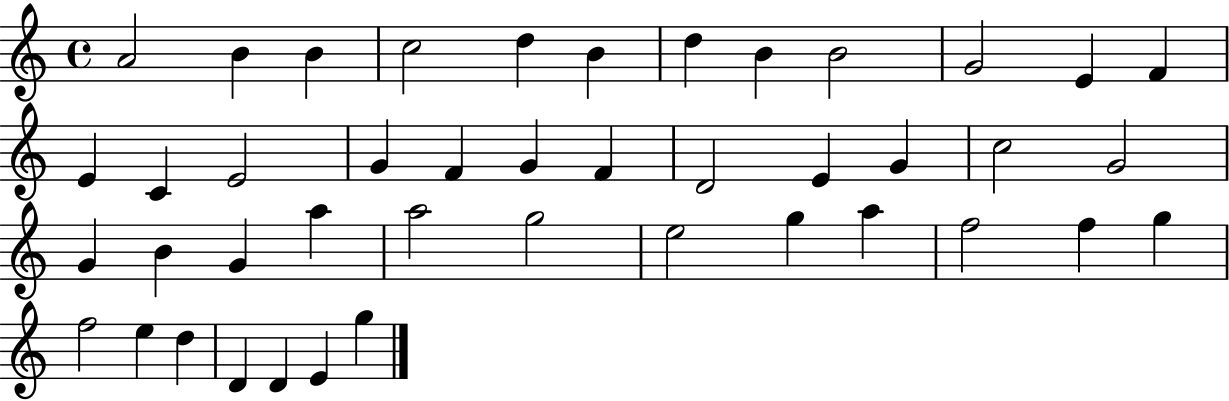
{
  \clef treble
  \time 4/4
  \defaultTimeSignature
  \key c \major
  a'2 b'4 b'4 | c''2 d''4 b'4 | d''4 b'4 b'2 | g'2 e'4 f'4 | \break e'4 c'4 e'2 | g'4 f'4 g'4 f'4 | d'2 e'4 g'4 | c''2 g'2 | \break g'4 b'4 g'4 a''4 | a''2 g''2 | e''2 g''4 a''4 | f''2 f''4 g''4 | \break f''2 e''4 d''4 | d'4 d'4 e'4 g''4 | \bar "|."
}